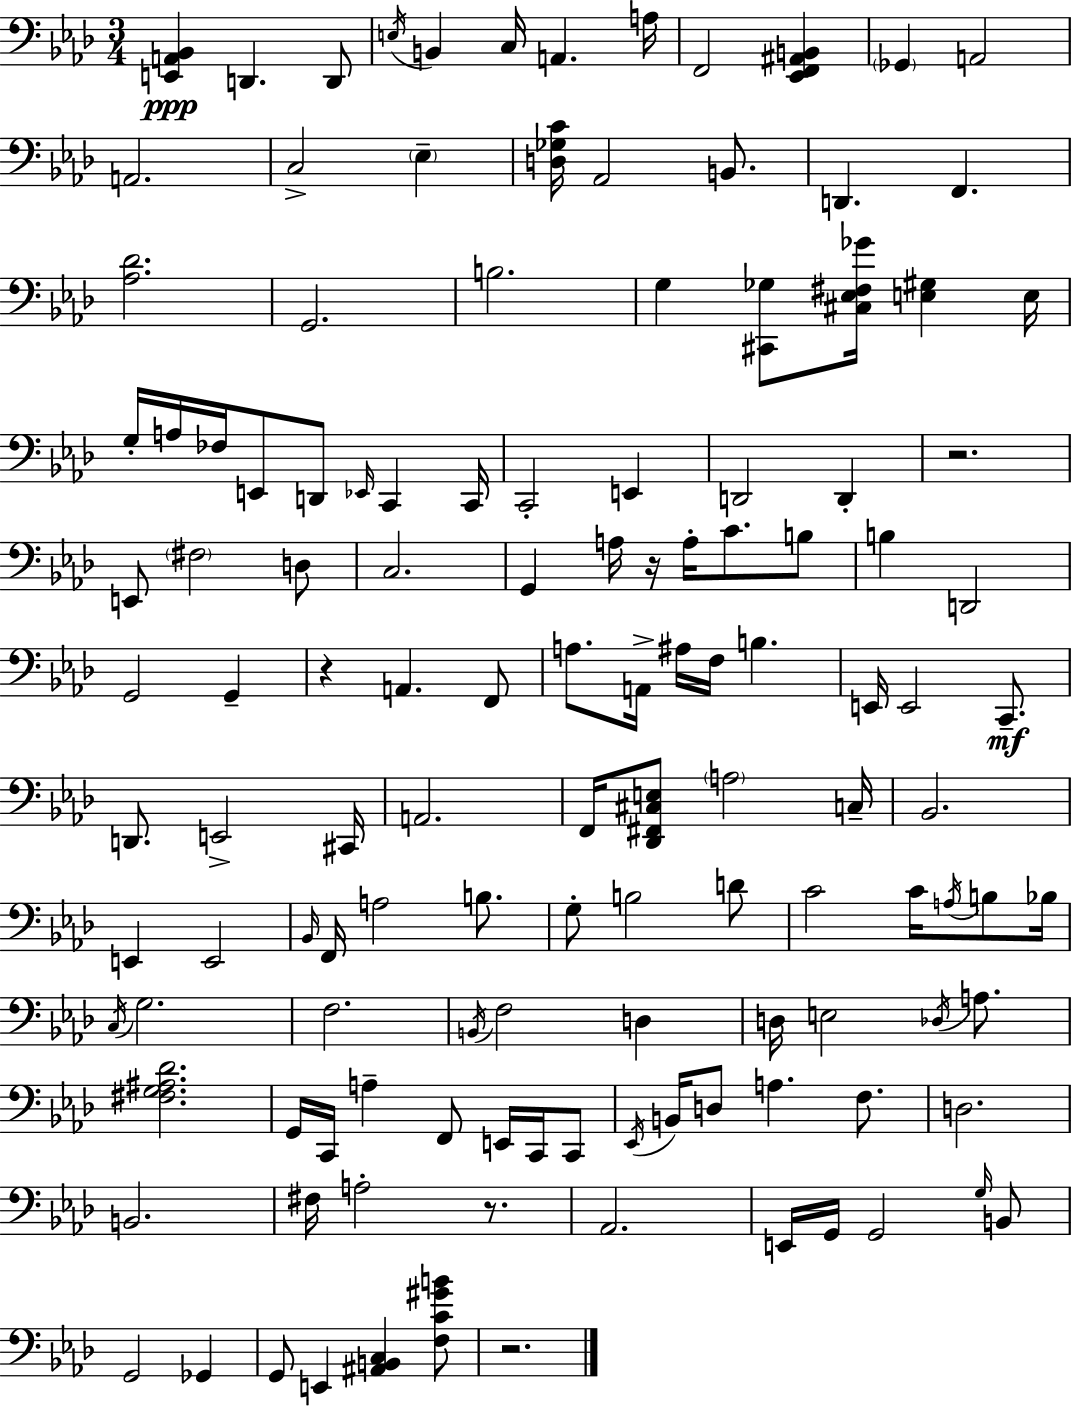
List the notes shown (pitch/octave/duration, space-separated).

[E2,A2,Bb2]/q D2/q. D2/e {E3/s} B2/q C3/s A2/q. A3/s F2/h [Eb2,F2,A#2,B2]/q Gb2/q A2/h A2/h. C3/h Eb3/q [D3,Gb3,C4]/s Ab2/h B2/e. D2/q. F2/q. [Ab3,Db4]/h. G2/h. B3/h. G3/q [C#2,Gb3]/e [C#3,Eb3,F#3,Gb4]/s [E3,G#3]/q E3/s G3/s A3/s Fb3/s E2/e D2/e {Eb2/s} C2/q C2/s C2/h E2/q D2/h D2/q R/h. E2/e F#3/h D3/e C3/h. G2/q A3/s R/s A3/s C4/e. B3/e B3/q D2/h G2/h G2/q R/q A2/q. F2/e A3/e. A2/s A#3/s F3/s B3/q. E2/s E2/h C2/e. D2/e. E2/h C#2/s A2/h. F2/s [Db2,F#2,C#3,E3]/e A3/h C3/s Bb2/h. E2/q E2/h {Bb2/s} F2/s A3/h B3/e. G3/e B3/h D4/e C4/h C4/s {A3/s} B3/e Bb3/s {C3/s} G3/h. F3/h. {B2/s} F3/h D3/q D3/s E3/h {Db3/s} A3/e. [F#3,G3,A#3,Db4]/h. G2/s C2/s A3/q F2/e E2/s C2/s C2/e {Eb2/s} B2/s D3/e A3/q. F3/e. D3/h. B2/h. F#3/s A3/h R/e. Ab2/h. E2/s G2/s G2/h {G3/s} B2/e G2/h Gb2/q G2/e E2/q [A#2,B2,C3]/q [F3,C4,G#4,B4]/e R/h.